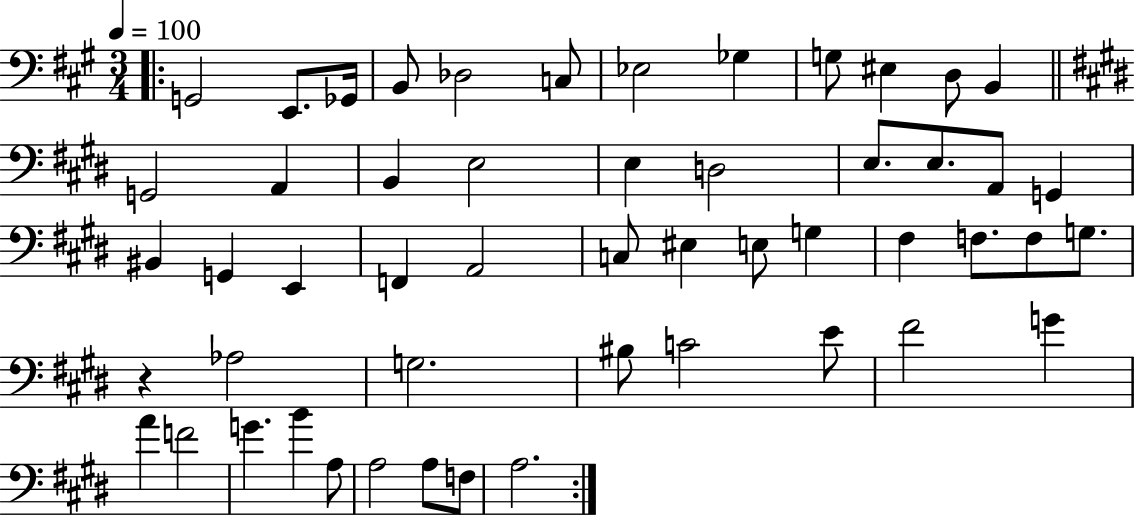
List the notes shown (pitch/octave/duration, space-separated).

G2/h E2/e. Gb2/s B2/e Db3/h C3/e Eb3/h Gb3/q G3/e E#3/q D3/e B2/q G2/h A2/q B2/q E3/h E3/q D3/h E3/e. E3/e. A2/e G2/q B#2/q G2/q E2/q F2/q A2/h C3/e E#3/q E3/e G3/q F#3/q F3/e. F3/e G3/e. R/q Ab3/h G3/h. B#3/e C4/h E4/e F#4/h G4/q A4/q F4/h G4/q. B4/q A3/e A3/h A3/e F3/e A3/h.